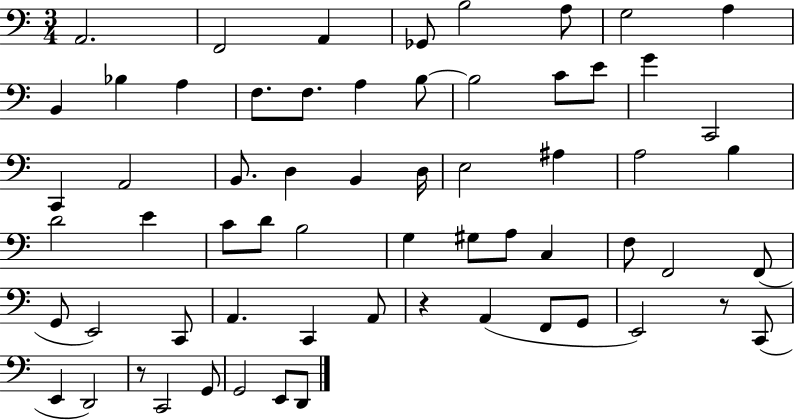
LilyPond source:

{
  \clef bass
  \numericTimeSignature
  \time 3/4
  \key c \major
  a,2. | f,2 a,4 | ges,8 b2 a8 | g2 a4 | \break b,4 bes4 a4 | f8. f8. a4 b8~ | b2 c'8 e'8 | g'4 c,2 | \break c,4 a,2 | b,8. d4 b,4 d16 | e2 ais4 | a2 b4 | \break d'2 e'4 | c'8 d'8 b2 | g4 gis8 a8 c4 | f8 f,2 f,8( | \break g,8 e,2) c,8 | a,4. c,4 a,8 | r4 a,4( f,8 g,8 | e,2) r8 c,8( | \break e,4 d,2) | r8 c,2 g,8 | g,2 e,8 d,8 | \bar "|."
}